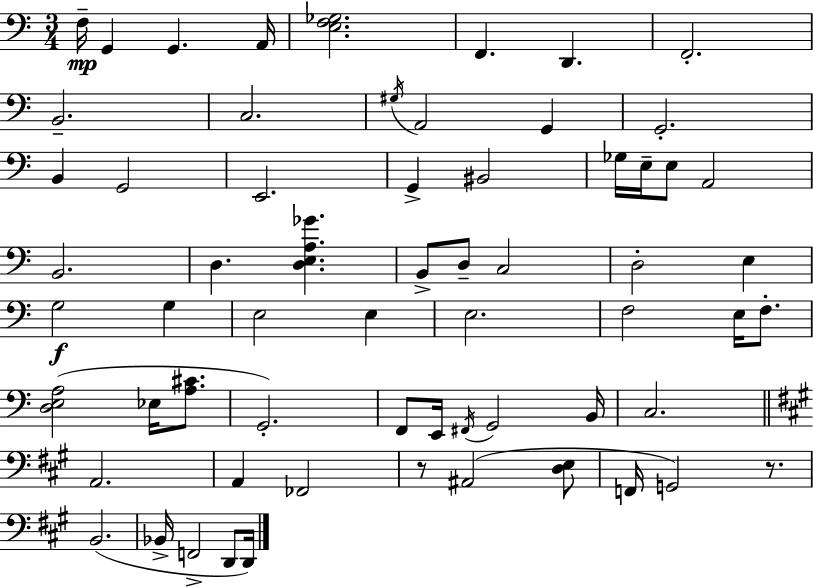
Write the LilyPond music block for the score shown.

{
  \clef bass
  \numericTimeSignature
  \time 3/4
  \key a \minor
  f16--\mp g,4 g,4. a,16 | <e f ges>2. | f,4. d,4. | f,2.-. | \break b,2.-- | c2. | \acciaccatura { gis16 } a,2 g,4 | g,2.-. | \break b,4 g,2 | e,2. | g,4-> bis,2 | ges16 e16-- e8 a,2 | \break b,2. | d4. <d e a ges'>4. | b,8-> d8-- c2 | d2-. e4 | \break g2\f g4 | e2 e4 | e2. | f2 e16 f8.-. | \break <d e a>2( ees16 <a cis'>8. | g,2.-.) | f,8 e,16 \acciaccatura { fis,16 } g,2 b,16 | c2. | \break \bar "||" \break \key a \major a,2. | a,4 fes,2 | r8 ais,2( <d e>8 | f,16 g,2) r8. | \break b,2.( | bes,16-> f,2-> d,8 d,16) | \bar "|."
}